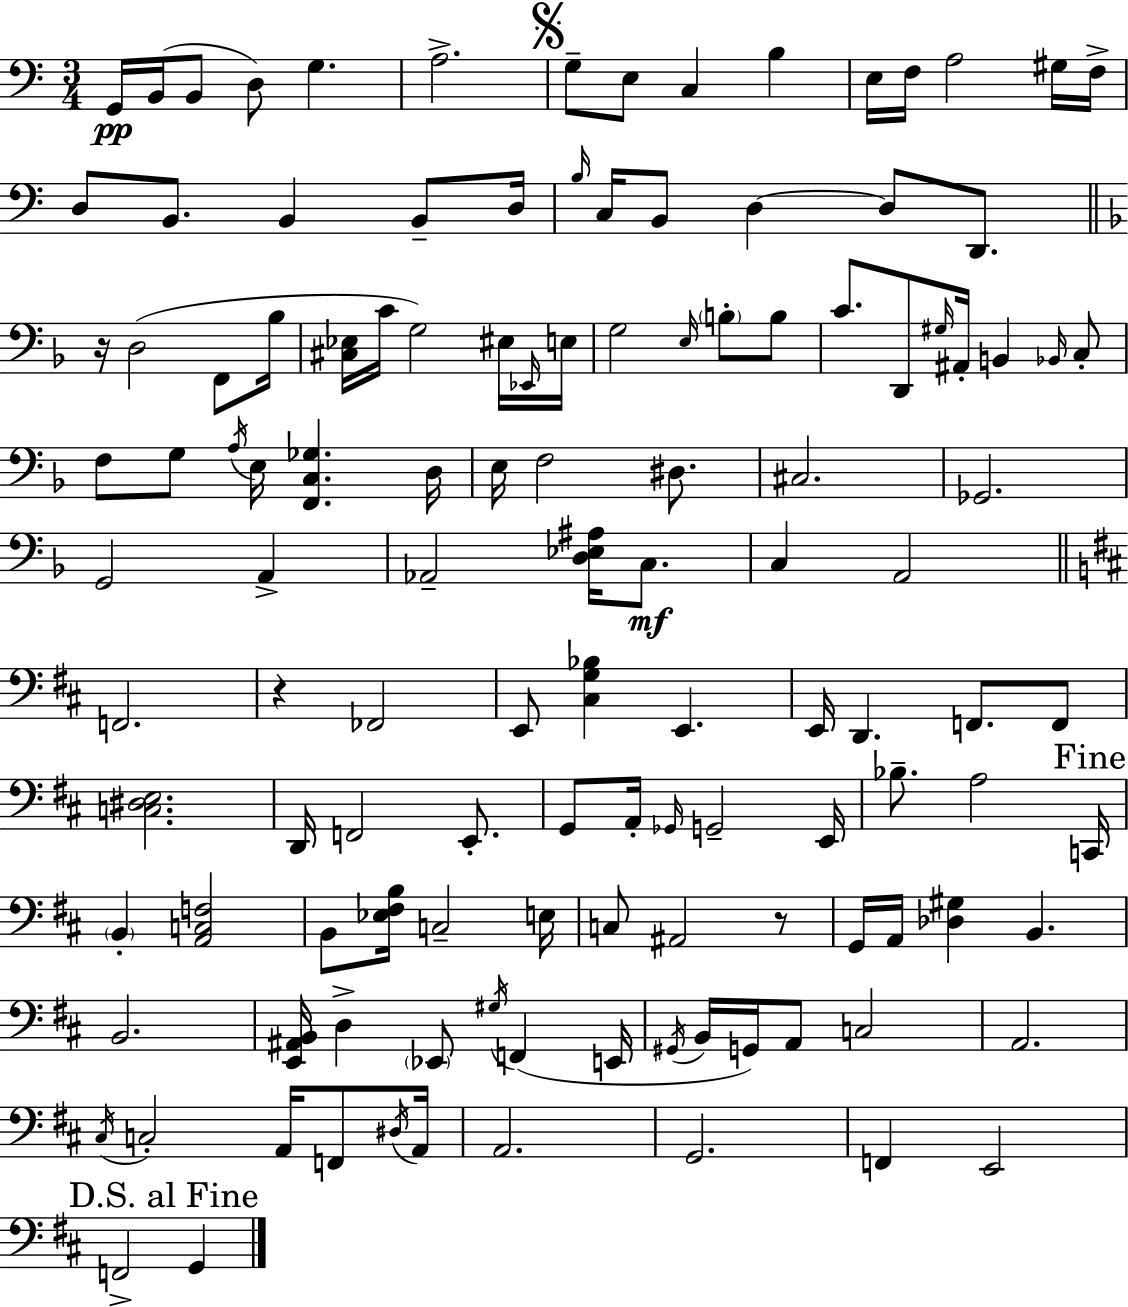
X:1
T:
M:3/4
L:1/8
K:Am clef=bass
!pp!G,,/2 (B,,/2 B,, D,) G,3 | !accent!A,6 !segno!| !tenuto!G, E, C,2 B,2 | E,/2 F,/2 A,4 ^G,/2 !accent!F,/2 |
D, B,,3/2 B,,2 !tenuto!B,, D,/2 | {B,/2} C,/2 B,, D,2- D, D,,3/2 ||
K:F clef=bass
z/2 (D,4 F,, B,/2 | [^C,_E,]/2 =C/2 G,4) ^E,/2 {_E,,/2} =E,/2 | G,4 {E,/2} .=B, =B, | C3/2 D,, {^G,/2} .^A,,/2 =B,,2 {_B,,/2} .C, |
F, G, {/A,/2} E,/2 [F,,C,_G,]3 D,/2 | E,/2 F,4 ^D,3/2 | ^C,6 | _G,,6 |
G,,4 !accent!A,,2 | !tenuto!_A,,4 [D,_E,^A,]/2 !mf!C,3/2 | C,2 A,,4 ||
K:D clef=bass
=F,,6 | z2 _F,,4 | E,, [C,G,_B,]2 E,,3 | E,,/2 D,,3 =F,,3/2 =F,, |
[=C,^D,E,]6 | D,,/2 =F,,4 .E,,3/2 | G,, .A,,/2 {_G,,/2} !tenuto!=G,,4 E,,/2 | !tenuto!_B,3/2 A,4 =C,,/2 "^Fine"|
.B,,2 [A,,=C,=F,]4 | B,, [_E,F,B,]/2 !tenuto!=C,4 =E,/2 | =C, ^A,,4 z | G,,/2 A,,/2 [_D,^G,]2 B,,3 |
B,,6 | [E,,^A,,B,,]/2 !accent!D,2 _E,, {/^G,/2} (=F,,2 =E,,/2 | {/^G,,/2} B,,/2 =G,,/2) A,, =C,4 | A,,6 |
{/C,/2} .=C,4 A,,/2 =F,, {/^D,/2} A,,/2 | A,,6 | G,,6 | =F,,2 E,,4 |
!accent!=F,,4 G,,2 "^D.S. al Fine"|]